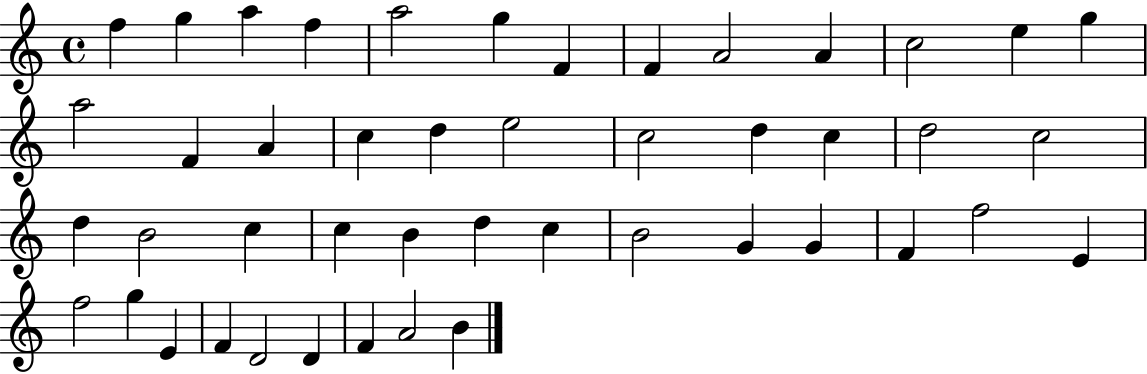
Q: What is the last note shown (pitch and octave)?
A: B4